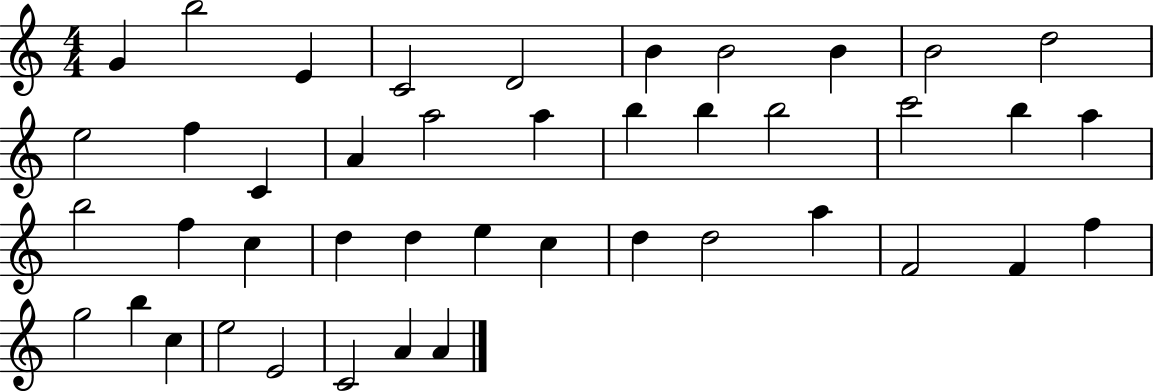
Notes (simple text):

G4/q B5/h E4/q C4/h D4/h B4/q B4/h B4/q B4/h D5/h E5/h F5/q C4/q A4/q A5/h A5/q B5/q B5/q B5/h C6/h B5/q A5/q B5/h F5/q C5/q D5/q D5/q E5/q C5/q D5/q D5/h A5/q F4/h F4/q F5/q G5/h B5/q C5/q E5/h E4/h C4/h A4/q A4/q